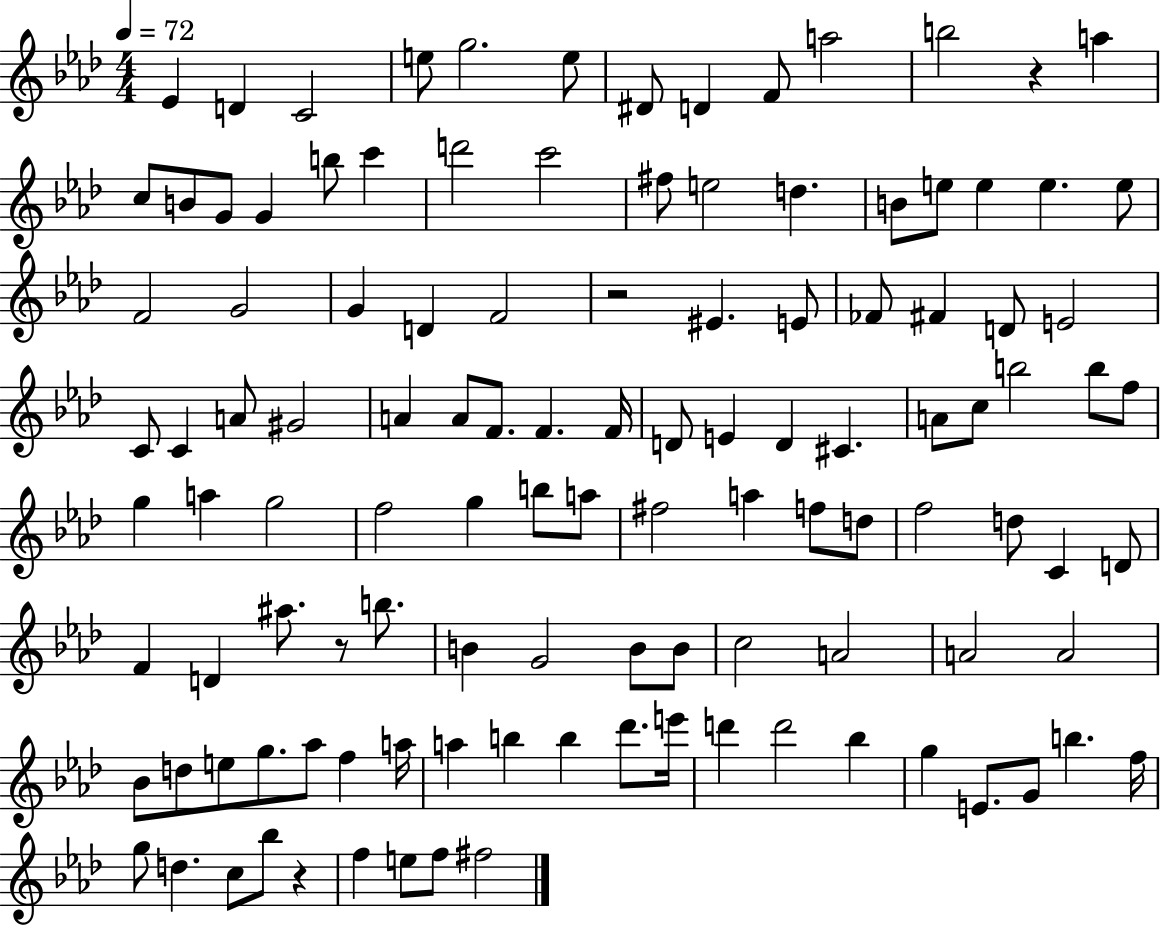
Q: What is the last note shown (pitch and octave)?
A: F#5